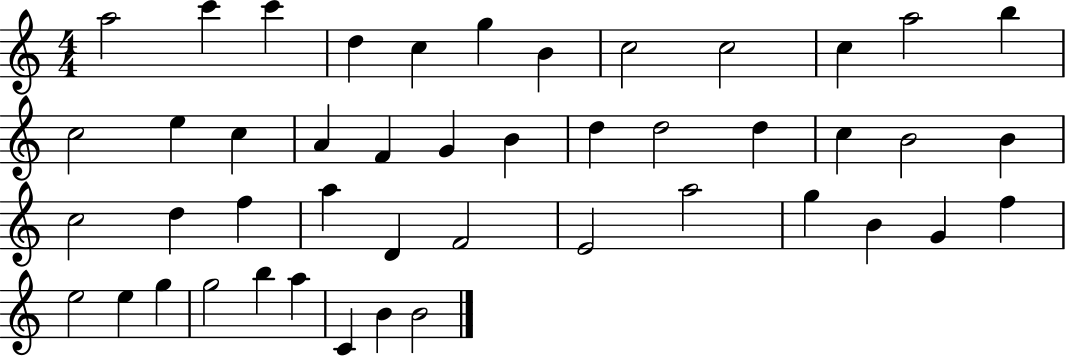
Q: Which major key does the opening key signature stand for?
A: C major